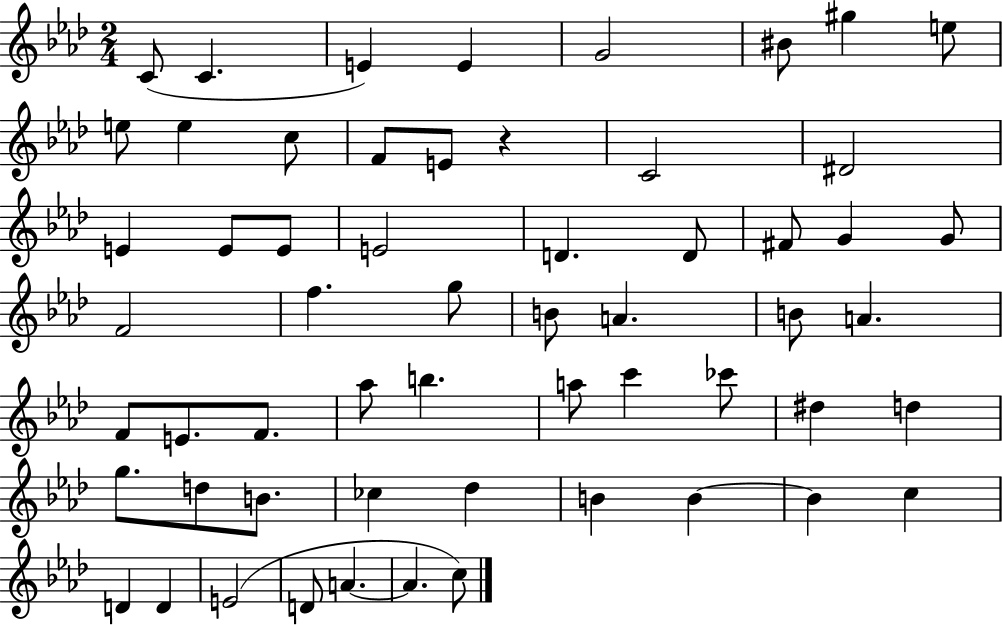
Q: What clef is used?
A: treble